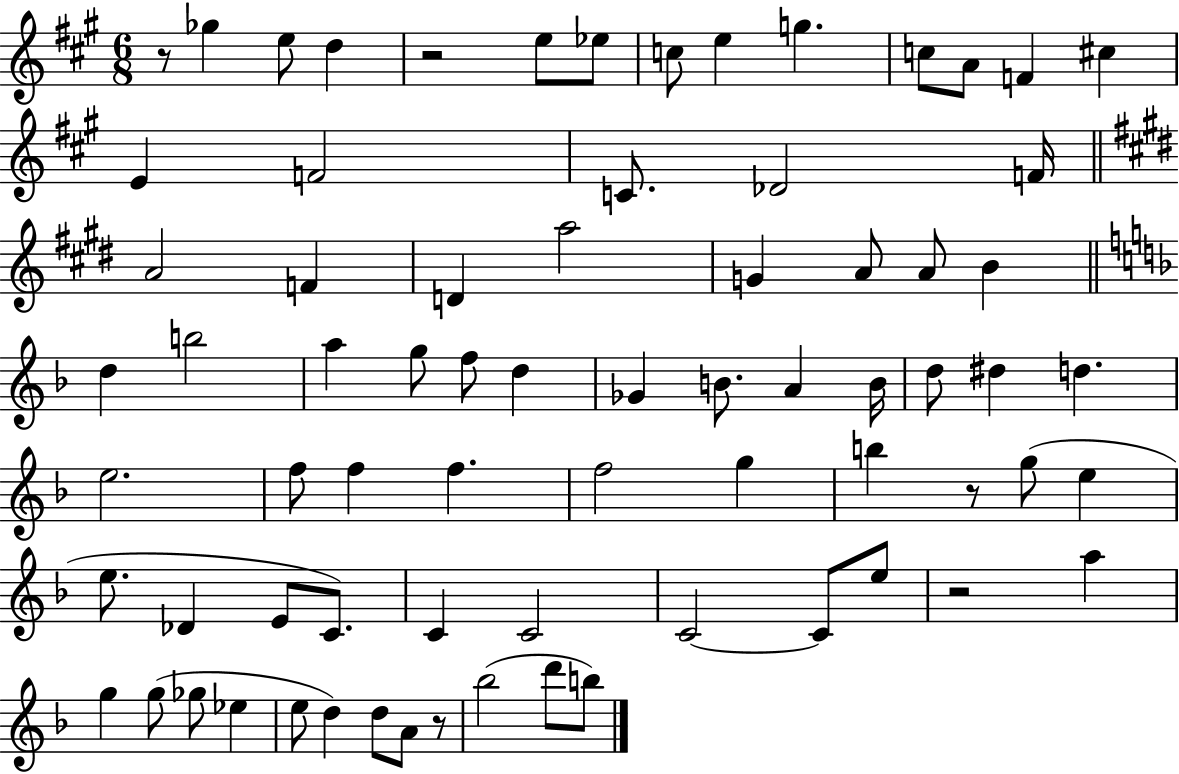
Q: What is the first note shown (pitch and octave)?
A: Gb5